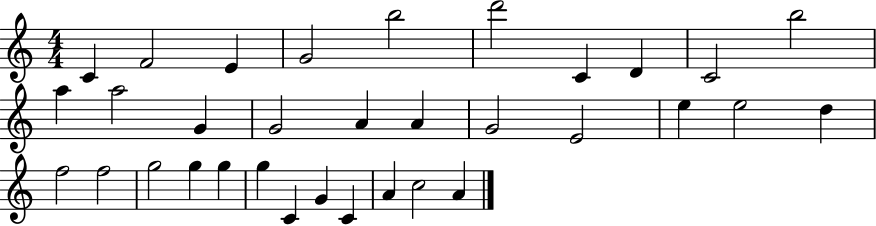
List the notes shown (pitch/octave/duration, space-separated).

C4/q F4/h E4/q G4/h B5/h D6/h C4/q D4/q C4/h B5/h A5/q A5/h G4/q G4/h A4/q A4/q G4/h E4/h E5/q E5/h D5/q F5/h F5/h G5/h G5/q G5/q G5/q C4/q G4/q C4/q A4/q C5/h A4/q